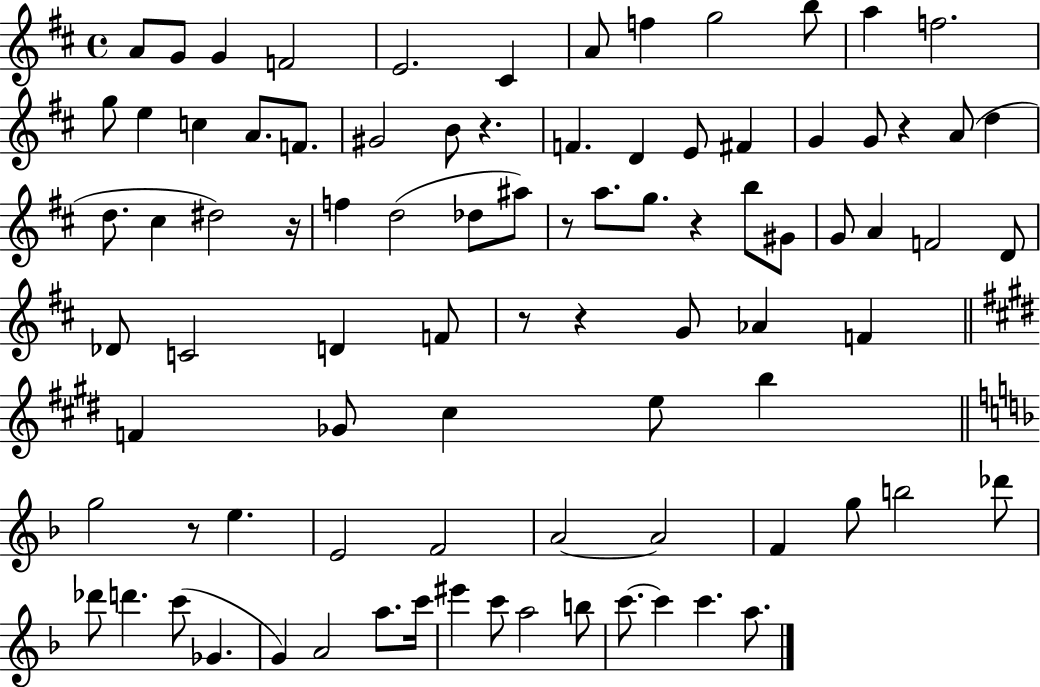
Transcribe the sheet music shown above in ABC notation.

X:1
T:
M:C
L:1/8
K:D
A G G2 =F4 | E6 C2 | A =f2 g4 b | a2 =f6 |
g e2 =c2 A3/2 =F3/2 | ^G4 B z3 | =F3 D2 E ^F2 | G2 G z2 (A d2 |
d3/2 c2 ^d4) z/2 | =f2 (d4 _d ^a) | z a3/2 g3/2 z2 b ^G | G A2 =F4 D |
_D =C4 =D2 =F | z z2 G _A2 =F2 ||
K:E
=F2 _G c2 e b2 ||
K:F
g4 z e3 | E4 F4 | A4- A4 | F2 g =b4 _d' |
_d' =d'3 (c' _G3 | G2) A4 a3/2 c'/2 | ^e'2 c' a4 =b | c'3/2- c'2 c'3 a3/2 |]